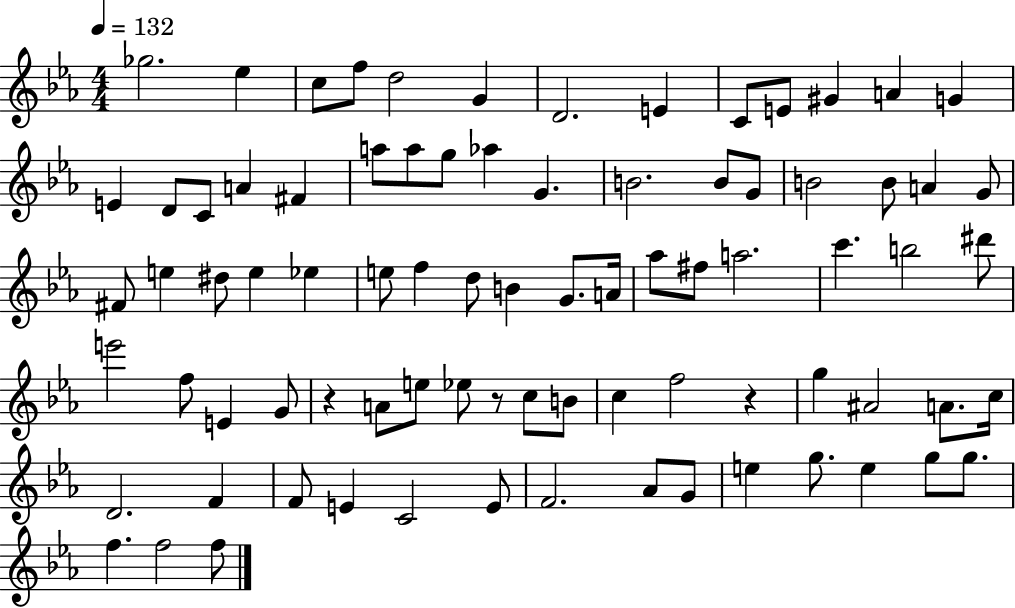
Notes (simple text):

Gb5/h. Eb5/q C5/e F5/e D5/h G4/q D4/h. E4/q C4/e E4/e G#4/q A4/q G4/q E4/q D4/e C4/e A4/q F#4/q A5/e A5/e G5/e Ab5/q G4/q. B4/h. B4/e G4/e B4/h B4/e A4/q G4/e F#4/e E5/q D#5/e E5/q Eb5/q E5/e F5/q D5/e B4/q G4/e. A4/s Ab5/e F#5/e A5/h. C6/q. B5/h D#6/e E6/h F5/e E4/q G4/e R/q A4/e E5/e Eb5/e R/e C5/e B4/e C5/q F5/h R/q G5/q A#4/h A4/e. C5/s D4/h. F4/q F4/e E4/q C4/h E4/e F4/h. Ab4/e G4/e E5/q G5/e. E5/q G5/e G5/e. F5/q. F5/h F5/e